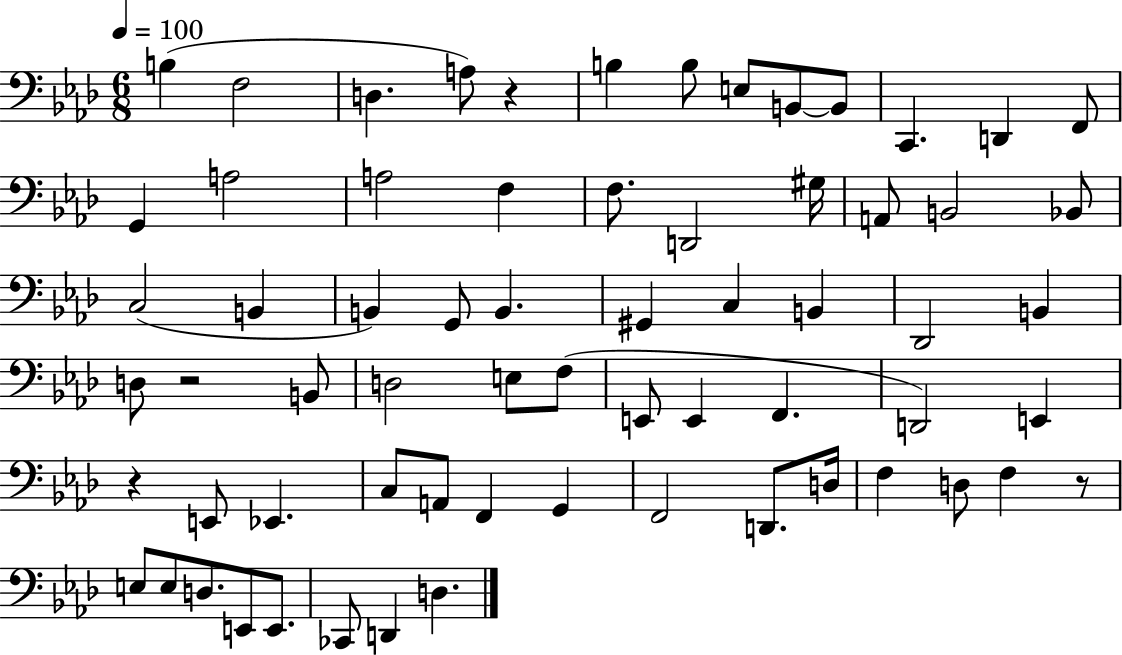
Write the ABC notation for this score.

X:1
T:
M:6/8
L:1/8
Q:1/4=100
K:Ab clef=bass
(=B,2 F,4 | =D,3 =A,) z2 | =B,2 =B, =E, =B,,- =B,, | C,,3 =D,,2 F,, |
G,,2 =A,4 | =A,4 F,2 | F,3/2 =D,,4 ^G,/2 | =A,, =B,,4 _B,, |
(C,4 =B,,2 | =B,,2) G,, =B,,3 | ^G,,2 C,2 =B,,2 | D,,4 =B,,2 |
=D, z4 =B,, | =D,4 =E, (F, | =E,, =E,,2 F,,3 | =D,,4) =E,,2 |
z2 =E,, _E,,3 | C, =A,, F,,2 G,,2 | F,,4 =D,,3/2 =D,/2 | F,2 =D, F,2 z |
=E, =E, =D,3/2 =E,, =E,,3/2 | _C,, =D,,2 =D,3 |]